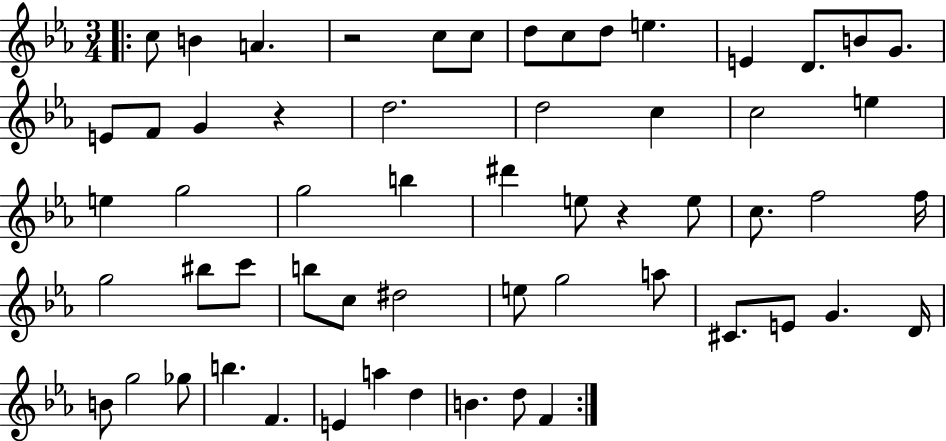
{
  \clef treble
  \numericTimeSignature
  \time 3/4
  \key ees \major
  \repeat volta 2 { \bar ".|:" c''8 b'4 a'4. | r2 c''8 c''8 | d''8 c''8 d''8 e''4. | e'4 d'8. b'8 g'8. | \break e'8 f'8 g'4 r4 | d''2. | d''2 c''4 | c''2 e''4 | \break e''4 g''2 | g''2 b''4 | dis'''4 e''8 r4 e''8 | c''8. f''2 f''16 | \break g''2 bis''8 c'''8 | b''8 c''8 dis''2 | e''8 g''2 a''8 | cis'8. e'8 g'4. d'16 | \break b'8 g''2 ges''8 | b''4. f'4. | e'4 a''4 d''4 | b'4. d''8 f'4 | \break }
}